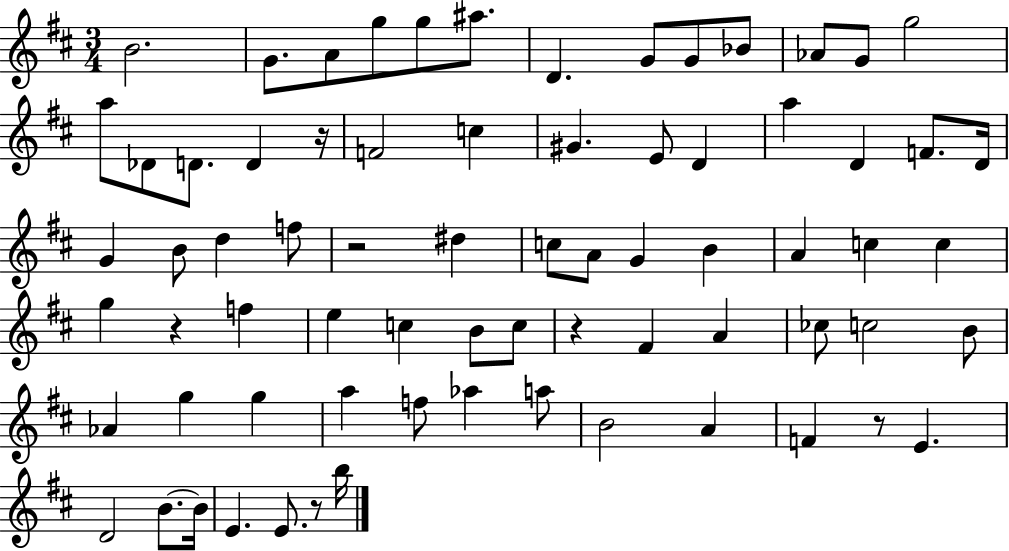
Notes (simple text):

B4/h. G4/e. A4/e G5/e G5/e A#5/e. D4/q. G4/e G4/e Bb4/e Ab4/e G4/e G5/h A5/e Db4/e D4/e. D4/q R/s F4/h C5/q G#4/q. E4/e D4/q A5/q D4/q F4/e. D4/s G4/q B4/e D5/q F5/e R/h D#5/q C5/e A4/e G4/q B4/q A4/q C5/q C5/q G5/q R/q F5/q E5/q C5/q B4/e C5/e R/q F#4/q A4/q Cb5/e C5/h B4/e Ab4/q G5/q G5/q A5/q F5/e Ab5/q A5/e B4/h A4/q F4/q R/e E4/q. D4/h B4/e. B4/s E4/q. E4/e. R/e B5/s